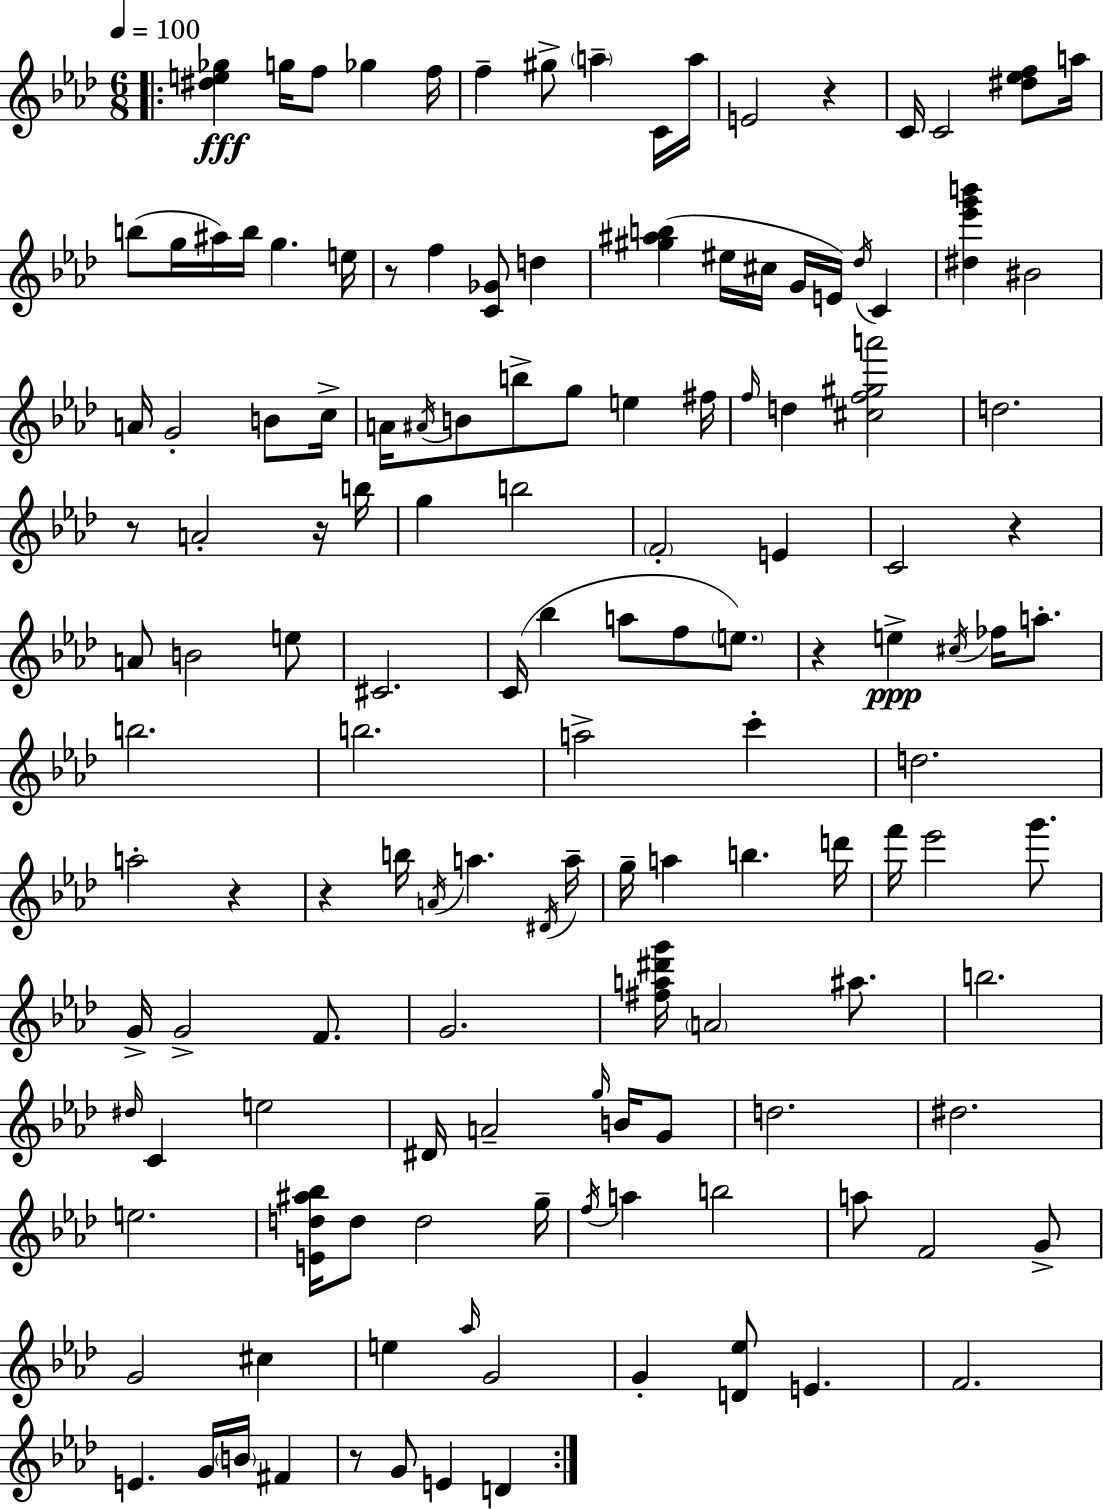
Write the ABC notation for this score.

X:1
T:
M:6/8
L:1/8
Q:1/4=100
K:Ab
|: !fff![^d=e_g]2 =g/2 f _g2 f/2 | !tenuto!f2 !accent!^g !tenuto!=a2 C/2 =a/2 | =E4 z2 | C/2 C4 [^def] =a/2 |
(=b g/2 ^a/2) =b/2 g3 =e/2 | z f2 [C_G] =d2 | ([^g^a=b]2 ^e/2 ^c/2 =G/2 =E/2) {/d/2} =C2 | [^de'g'=b']2 ^B4 |
=A/2 .G4 =B !accent!c/2 | =A/2 {/^A/2} =B !accent!=b g =e2 ^f/2 | {f/2} =d2 [^cf^g=a']4 | =d6 |
z .=A4 z/2 =b/2 | g2 =b4 | .F4 =E2 | C4 z2 |
=A =B4 =e | ^C6 | (C/2 b2 =a f =e3/2) | z2 !ppp!!accent!=e2 {/^c/2} _f/2 .=a3/2 |
=b6 | =b6 | !accent!=a4 .c'2 | =d6 |
.=a4 z2 | z2 =b/2 {/=A/2} =a3 {/^D/2} !tenuto!=a/2 | !tenuto!g/2 =a2 =b3 =d'/2 | f'/2 e'4 g'3/2 |
!accent!G/2 !accent!G4 F3/2 | G6 | [^f=a^d'g']/2 =A4 ^a3/2 | =b6 |
{^d/2} C2 =e4 | ^D/2 !tenuto!=A4 {g/2} =B/2 G | =d6 | ^d6 |
=e6 | [=E=d^ab]/2 =d =d4 !tenuto!g/2 | {/f/2} =a2 =b4 | =a F4 !accent!G |
G4 ^c2 | =e2 {a/2} G4 | .G2 [=De] =E3 | F6 |
=E3 G/2 =B/2 ^F2 | z G =E2 =D2 :|